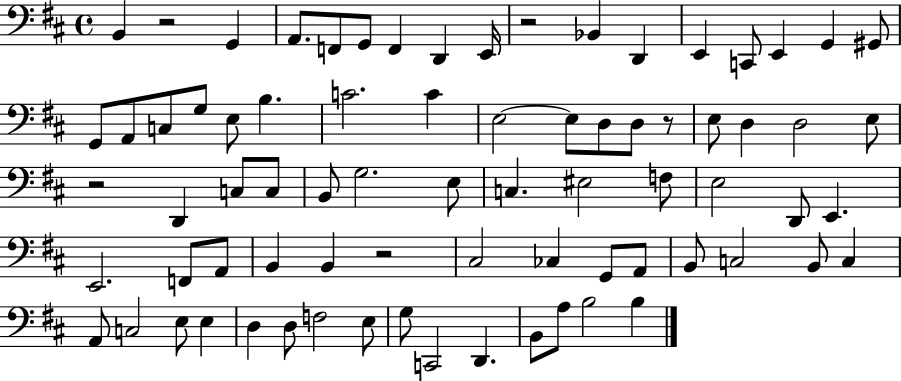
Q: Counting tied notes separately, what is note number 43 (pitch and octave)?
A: E2